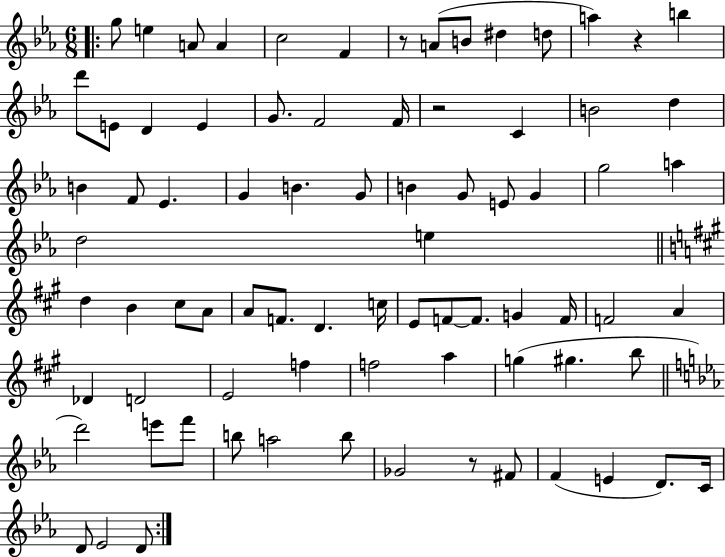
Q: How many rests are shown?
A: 4